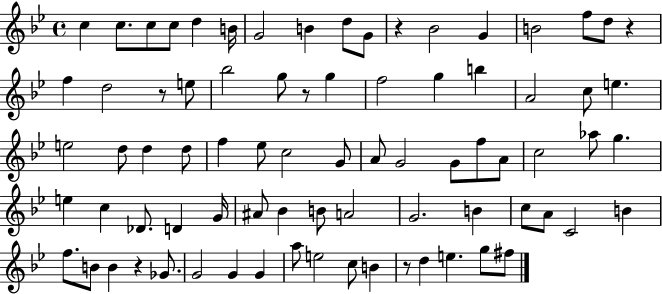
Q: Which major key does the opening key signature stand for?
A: Bb major